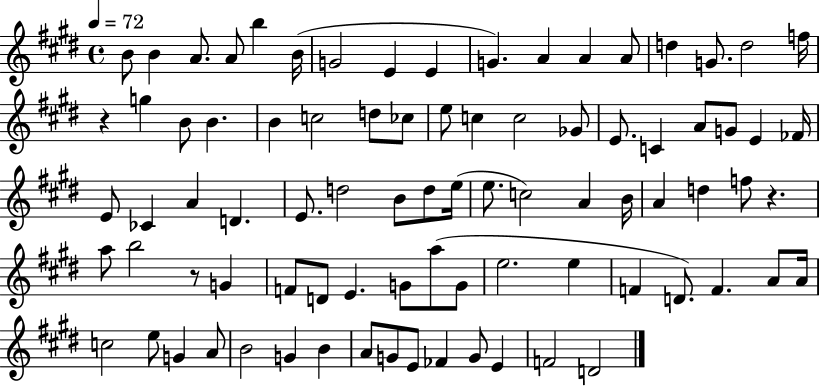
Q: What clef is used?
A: treble